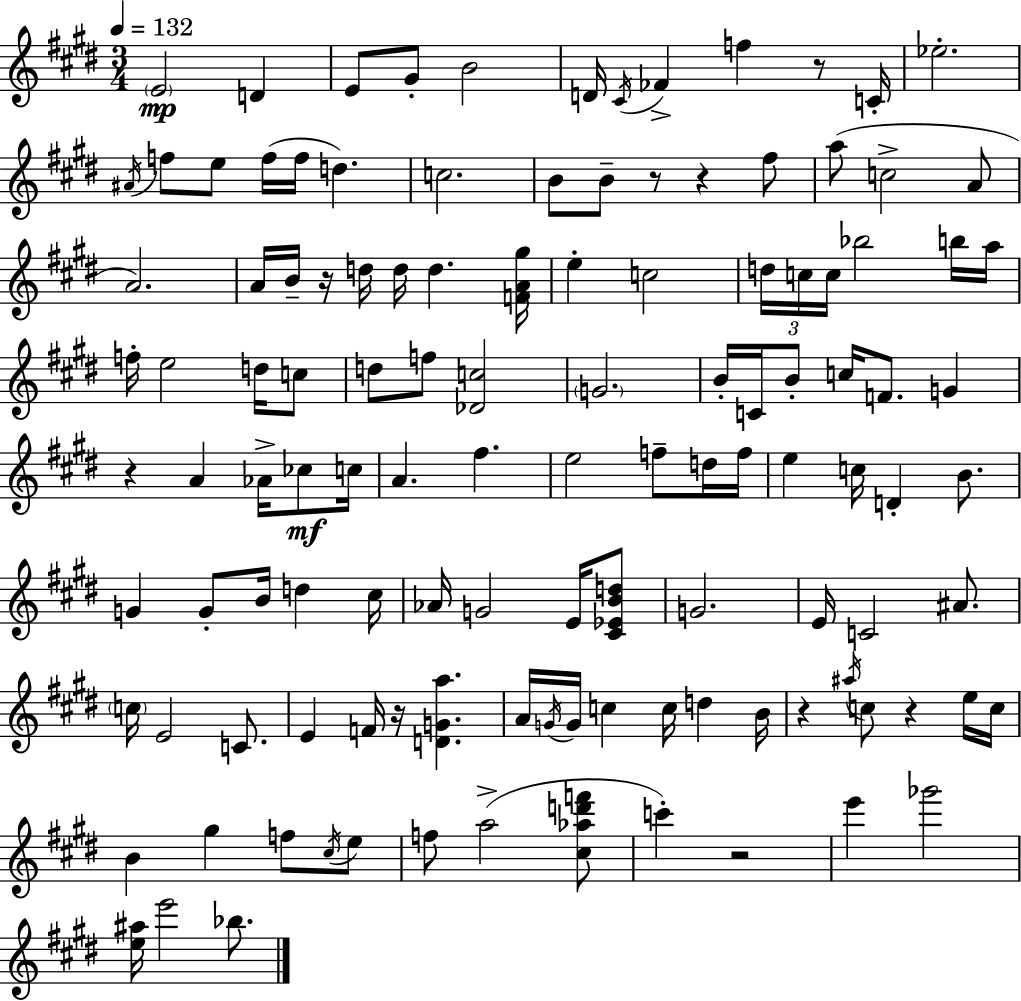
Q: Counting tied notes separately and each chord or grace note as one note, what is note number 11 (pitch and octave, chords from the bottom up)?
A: Eb5